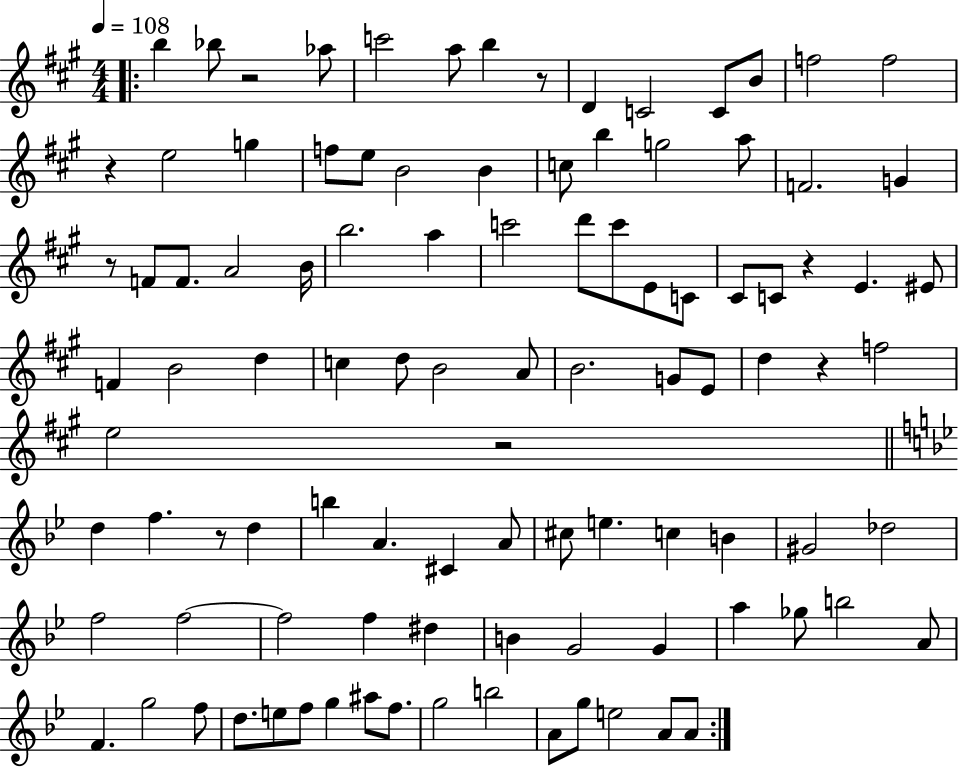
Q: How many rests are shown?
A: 8